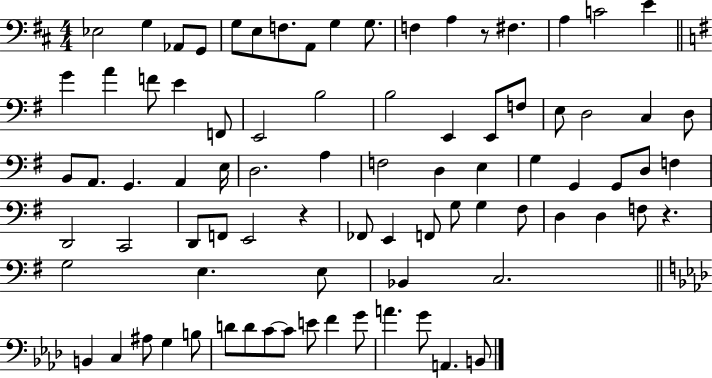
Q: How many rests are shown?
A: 3